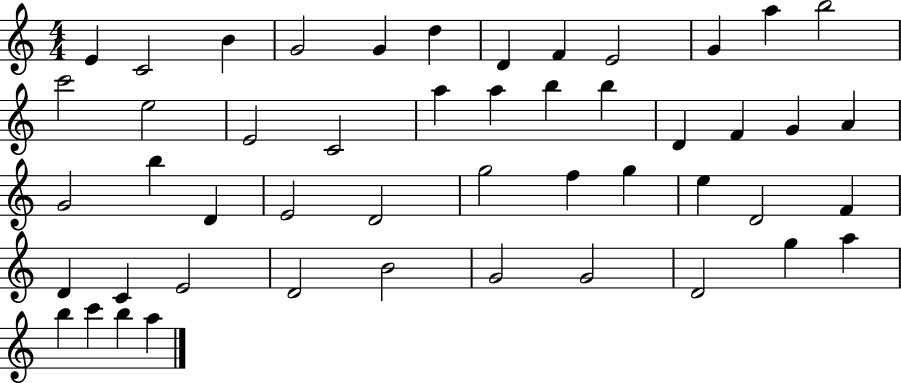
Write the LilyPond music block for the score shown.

{
  \clef treble
  \numericTimeSignature
  \time 4/4
  \key c \major
  e'4 c'2 b'4 | g'2 g'4 d''4 | d'4 f'4 e'2 | g'4 a''4 b''2 | \break c'''2 e''2 | e'2 c'2 | a''4 a''4 b''4 b''4 | d'4 f'4 g'4 a'4 | \break g'2 b''4 d'4 | e'2 d'2 | g''2 f''4 g''4 | e''4 d'2 f'4 | \break d'4 c'4 e'2 | d'2 b'2 | g'2 g'2 | d'2 g''4 a''4 | \break b''4 c'''4 b''4 a''4 | \bar "|."
}